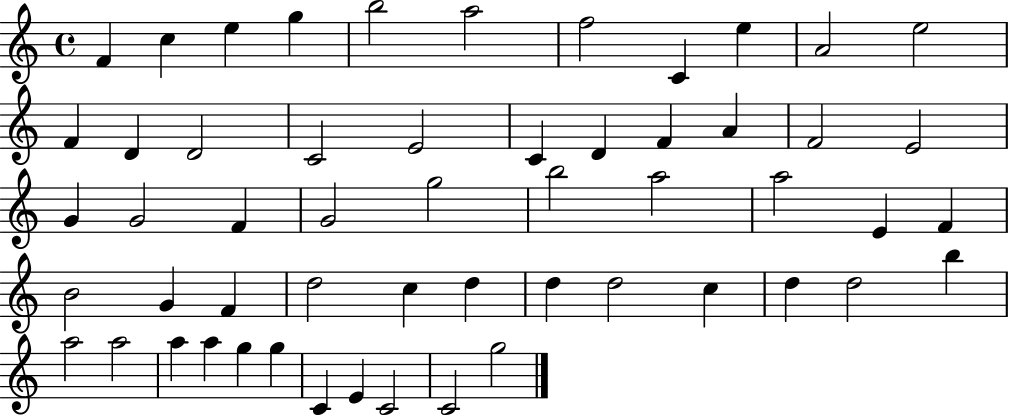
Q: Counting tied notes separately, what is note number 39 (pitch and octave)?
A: D5